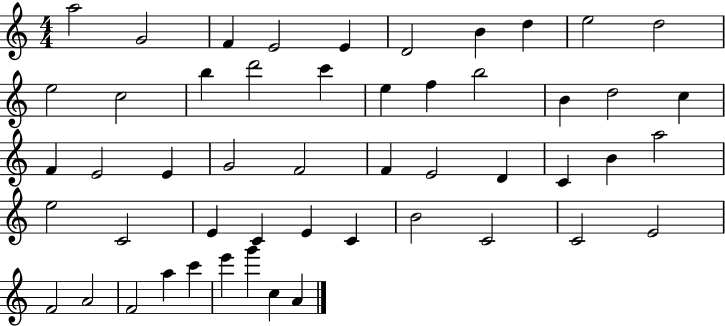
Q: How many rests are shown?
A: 0